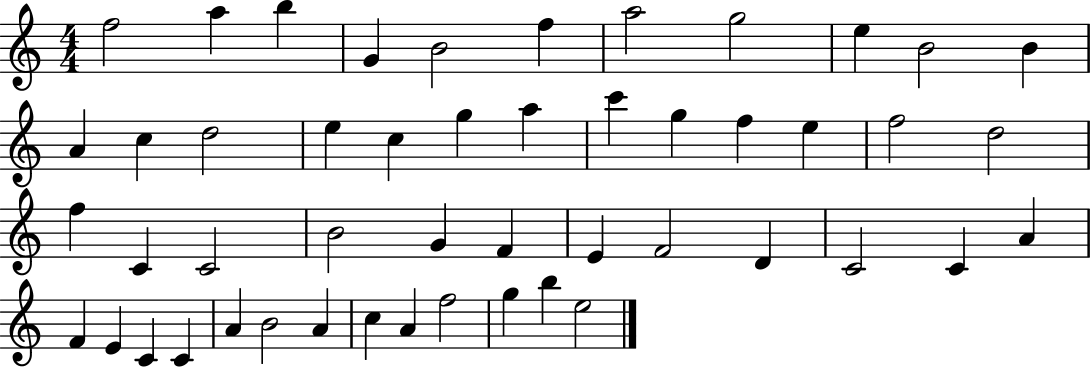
{
  \clef treble
  \numericTimeSignature
  \time 4/4
  \key c \major
  f''2 a''4 b''4 | g'4 b'2 f''4 | a''2 g''2 | e''4 b'2 b'4 | \break a'4 c''4 d''2 | e''4 c''4 g''4 a''4 | c'''4 g''4 f''4 e''4 | f''2 d''2 | \break f''4 c'4 c'2 | b'2 g'4 f'4 | e'4 f'2 d'4 | c'2 c'4 a'4 | \break f'4 e'4 c'4 c'4 | a'4 b'2 a'4 | c''4 a'4 f''2 | g''4 b''4 e''2 | \break \bar "|."
}